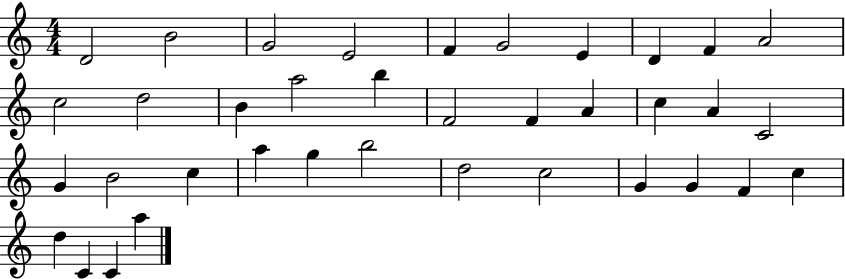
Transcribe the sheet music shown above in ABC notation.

X:1
T:
M:4/4
L:1/8
K:C
D4 B4 | G4 E4 | F2 G4 E2 | D2 F2 A4 |
c4 d4 | B2 a4 b2 | F4 F2 A2 | c2 A2 C4 |
G2 B4 c2 | a2 g2 b4 | d4 c4 | G2 G2 F2 c2 |
d2 C2 C2 a2 |]